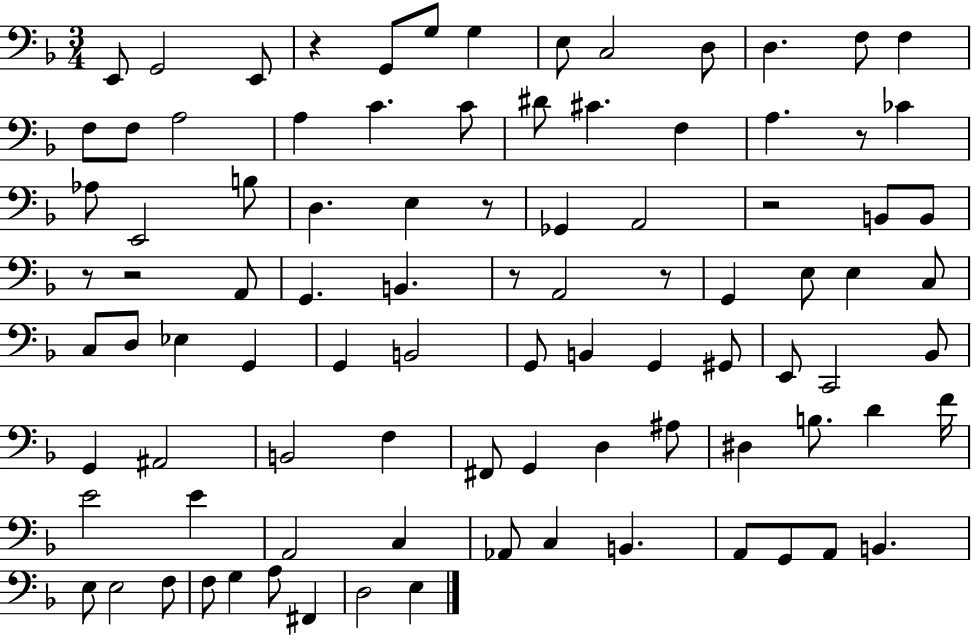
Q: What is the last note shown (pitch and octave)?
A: E3